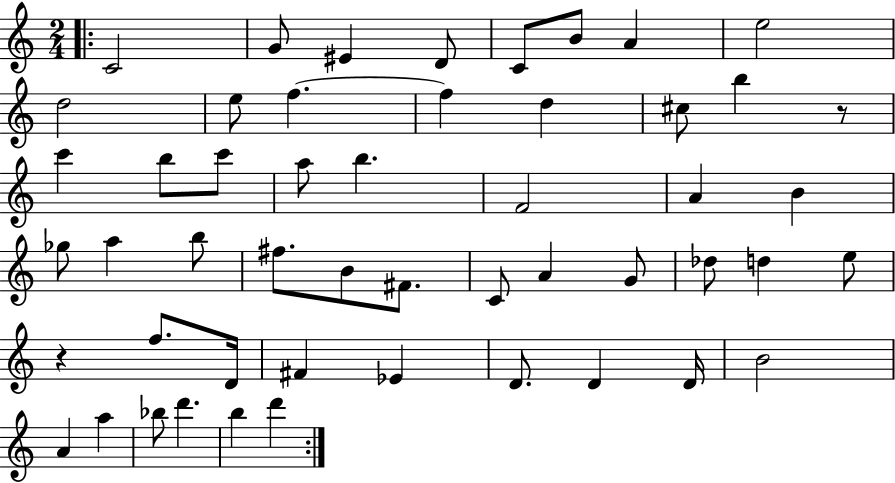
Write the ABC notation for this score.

X:1
T:
M:2/4
L:1/8
K:C
|: C4 | G ^E2 D | C B A2 | e4 |
d4 | e f3- | f2 d2 | ^c b2 z |
c'2 b c' | a b3 | F4 | A2 B2 |
_g a2 b | ^f3/2 B ^F3/2 | C A2 G | _d =d2 e |
z2 f3/2 D/2 | ^F2 _E2 | D3/2 D2 D/2 | B4 |
A2 a2 | _b d'3 | b2 d'2 :|